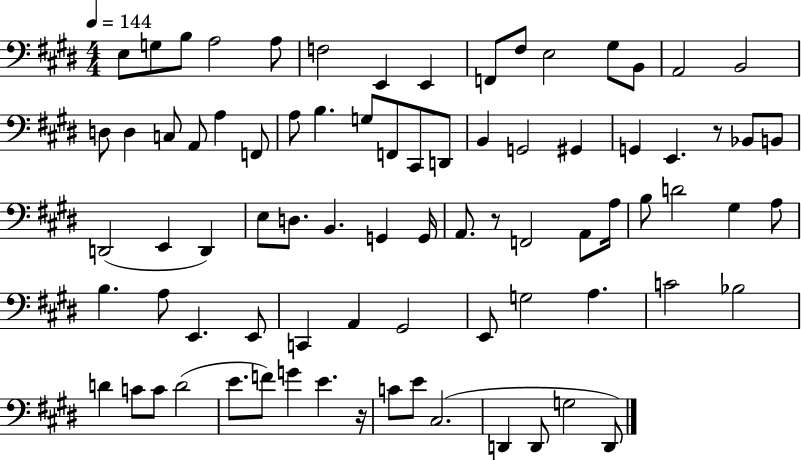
E3/e G3/e B3/e A3/h A3/e F3/h E2/q E2/q F2/e F#3/e E3/h G#3/e B2/e A2/h B2/h D3/e D3/q C3/e A2/e A3/q F2/e A3/e B3/q. G3/e F2/e C#2/e D2/e B2/q G2/h G#2/q G2/q E2/q. R/e Bb2/e B2/e D2/h E2/q D2/q E3/e D3/e. B2/q. G2/q G2/s A2/e. R/e F2/h A2/e A3/s B3/e D4/h G#3/q A3/e B3/q. A3/e E2/q. E2/e C2/q A2/q G#2/h E2/e G3/h A3/q. C4/h Bb3/h D4/q C4/e C4/e D4/h E4/e. F4/e G4/q E4/q. R/s C4/e E4/e C#3/h. D2/q D2/e G3/h D2/e